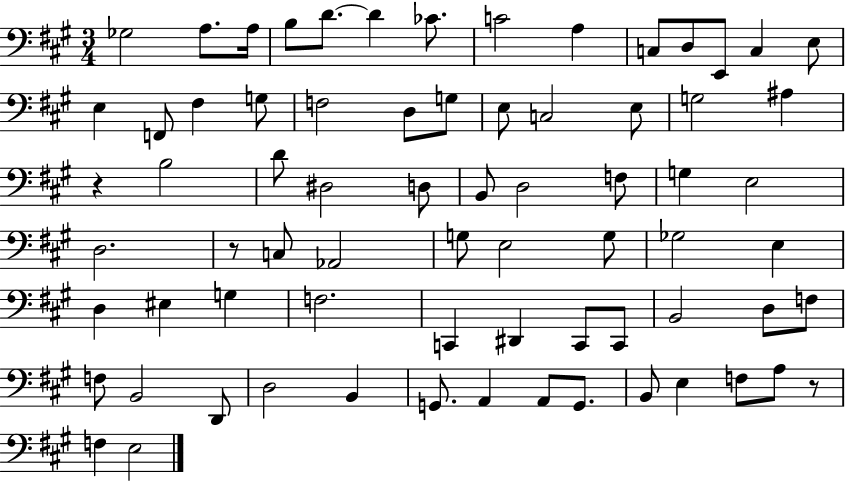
X:1
T:
M:3/4
L:1/8
K:A clef=bass
_G,4 A,3/2 A,/2 | B, D3/2- D2 _C3/2 | =C4 A,2 | =C, D, E,, =C,2 E, |
E,2 =F,, ^F,2 =G, | =F,4 D, =G, | E, =C,4 E, | =G,4 ^A,2 |
z2 B,4 | D ^D,4 =D, | B,, D,4 =F, | =G,2 E,4 |
D,6 | z =C, _A,,4 | =G, E,4 =G, | _G,4 E,2 |
D,2 ^E,2 =G,2 | =F,6 | =C,,2 ^D,,2 =C,, =C,, | B,,4 D, =F, |
=F, B,,4 D,, | D,4 B,,2 | =G,,3/2 A,,2 A,, =G,,3/2 | B,, E,2 =F, A, z |
=F,2 E,4 |]